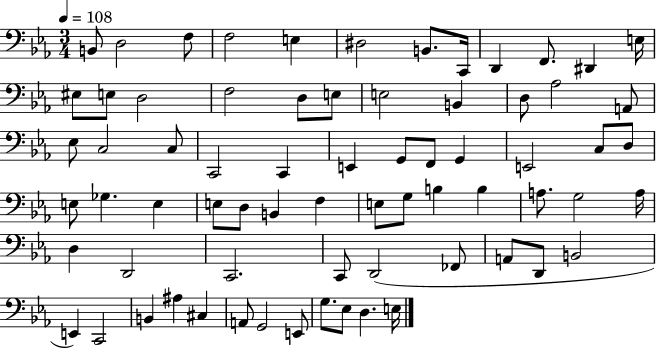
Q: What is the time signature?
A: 3/4